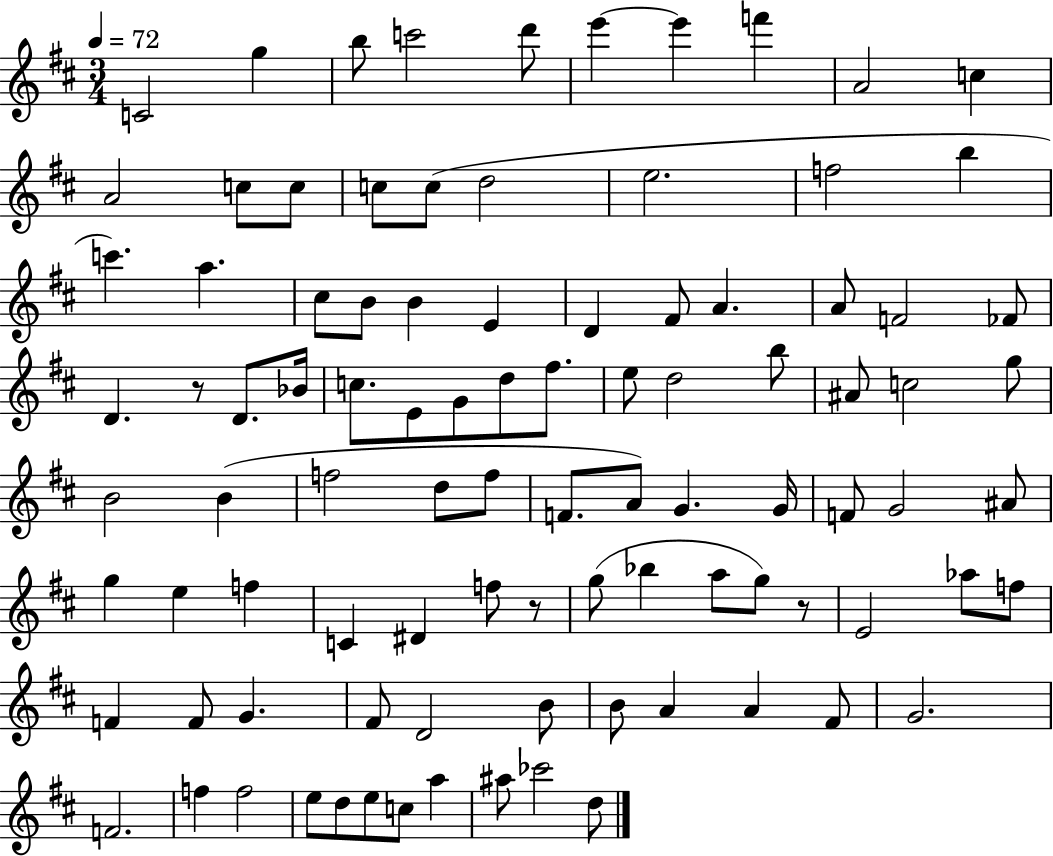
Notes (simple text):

C4/h G5/q B5/e C6/h D6/e E6/q E6/q F6/q A4/h C5/q A4/h C5/e C5/e C5/e C5/e D5/h E5/h. F5/h B5/q C6/q. A5/q. C#5/e B4/e B4/q E4/q D4/q F#4/e A4/q. A4/e F4/h Fb4/e D4/q. R/e D4/e. Bb4/s C5/e. E4/e G4/e D5/e F#5/e. E5/e D5/h B5/e A#4/e C5/h G5/e B4/h B4/q F5/h D5/e F5/e F4/e. A4/e G4/q. G4/s F4/e G4/h A#4/e G5/q E5/q F5/q C4/q D#4/q F5/e R/e G5/e Bb5/q A5/e G5/e R/e E4/h Ab5/e F5/e F4/q F4/e G4/q. F#4/e D4/h B4/e B4/e A4/q A4/q F#4/e G4/h. F4/h. F5/q F5/h E5/e D5/e E5/e C5/e A5/q A#5/e Cb6/h D5/e